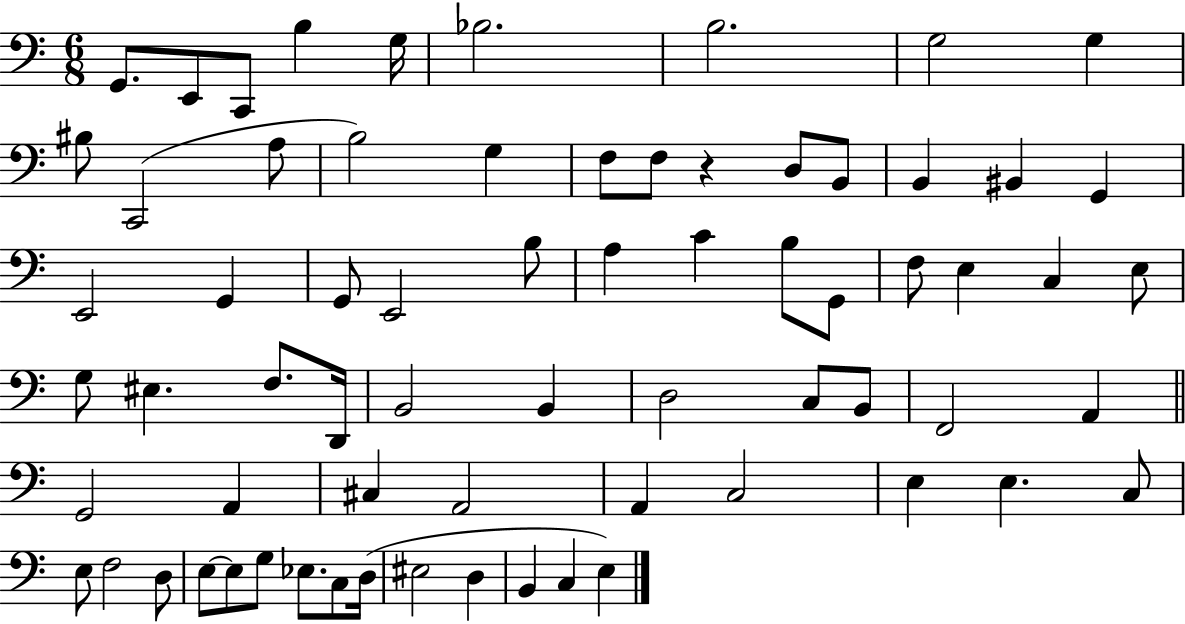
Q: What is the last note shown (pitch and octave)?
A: E3